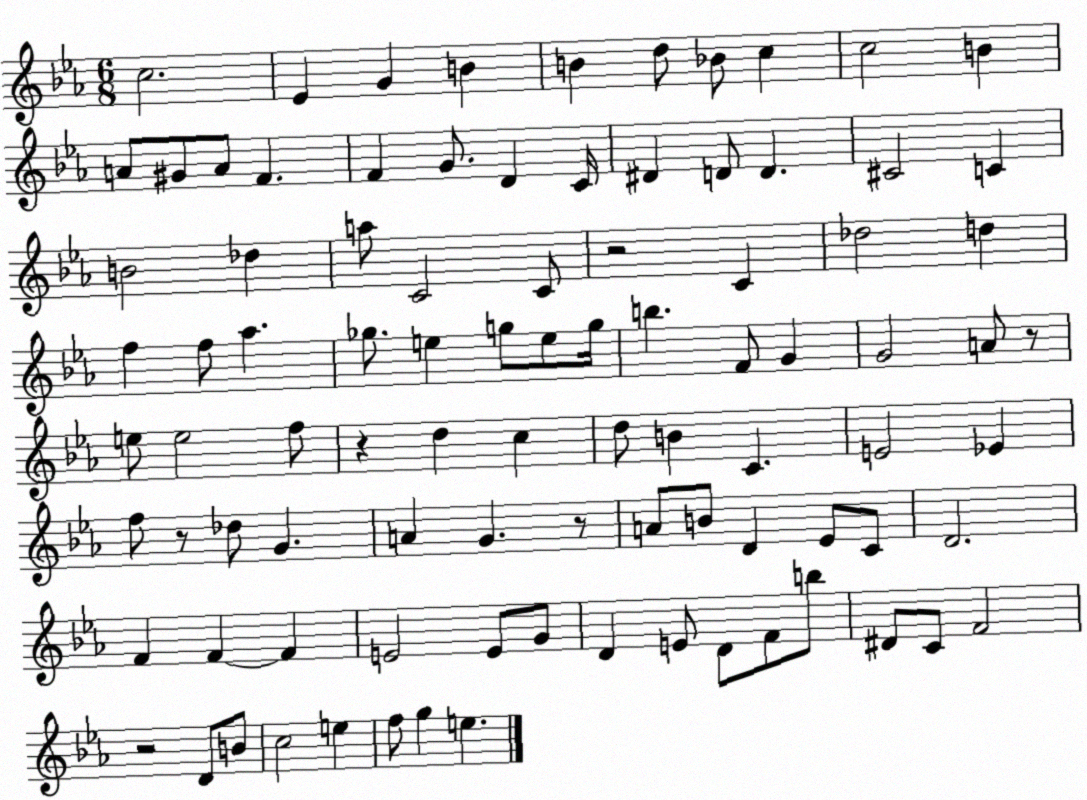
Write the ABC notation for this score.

X:1
T:
M:6/8
L:1/8
K:Eb
c6 | E2 G2 =B2 | =B2 d _B c2 | c4 =B2 |
=A ^G =A F3 | F2 G3/2 D2 C/2 | ^D2 =D =D3 | ^C4 =C2 |
=B4 _d2 | =a C4 C | z4 C2 | _d4 =d2 |
f2 f a3 | _g3/2 =e2 =g =e =g/2 | =b3 F G2 | G4 =A z |
=e =e4 f | z2 d2 c2 | d =B2 C3 | =E4 _E2 |
f z _d G3 | =A2 G3 z | =A =B D2 E C | D6 |
F2 F2- F2 | =E4 =E G | D2 =E D F =b | ^D C F4 |
z4 D =B | c4 =e2 | f g2 =e3 |]